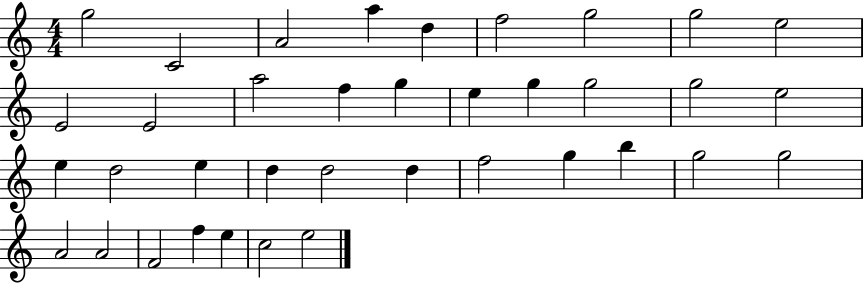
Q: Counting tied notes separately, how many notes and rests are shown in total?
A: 37